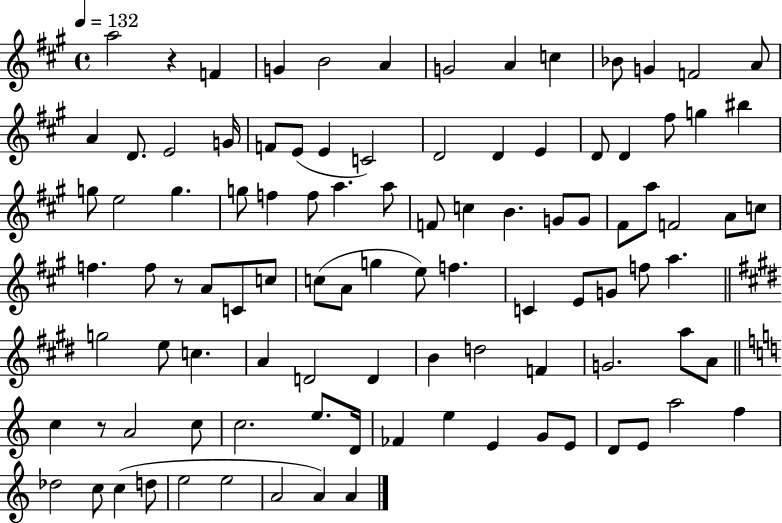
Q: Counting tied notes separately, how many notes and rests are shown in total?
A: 100